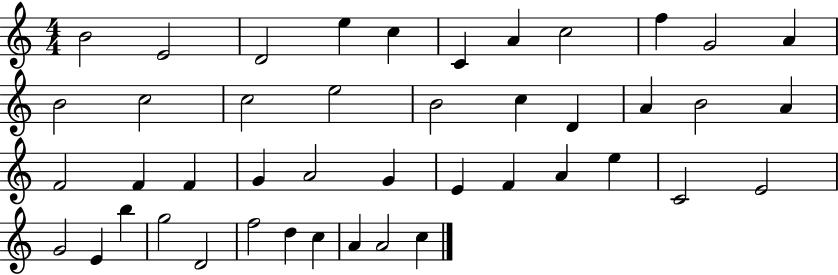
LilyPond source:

{
  \clef treble
  \numericTimeSignature
  \time 4/4
  \key c \major
  b'2 e'2 | d'2 e''4 c''4 | c'4 a'4 c''2 | f''4 g'2 a'4 | \break b'2 c''2 | c''2 e''2 | b'2 c''4 d'4 | a'4 b'2 a'4 | \break f'2 f'4 f'4 | g'4 a'2 g'4 | e'4 f'4 a'4 e''4 | c'2 e'2 | \break g'2 e'4 b''4 | g''2 d'2 | f''2 d''4 c''4 | a'4 a'2 c''4 | \break \bar "|."
}